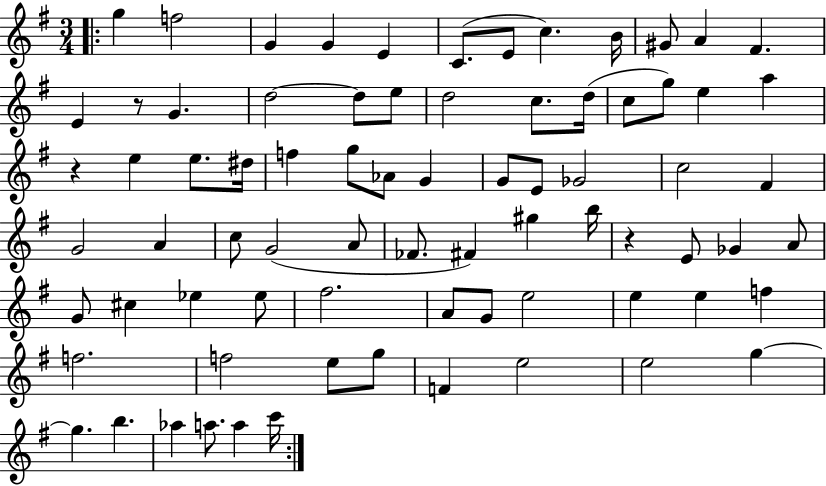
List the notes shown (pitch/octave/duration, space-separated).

G5/q F5/h G4/q G4/q E4/q C4/e. E4/e C5/q. B4/s G#4/e A4/q F#4/q. E4/q R/e G4/q. D5/h D5/e E5/e D5/h C5/e. D5/s C5/e G5/e E5/q A5/q R/q E5/q E5/e. D#5/s F5/q G5/e Ab4/e G4/q G4/e E4/e Gb4/h C5/h F#4/q G4/h A4/q C5/e G4/h A4/e Fb4/e. F#4/q G#5/q B5/s R/q E4/e Gb4/q A4/e G4/e C#5/q Eb5/q Eb5/e F#5/h. A4/e G4/e E5/h E5/q E5/q F5/q F5/h. F5/h E5/e G5/e F4/q E5/h E5/h G5/q G5/q. B5/q. Ab5/q A5/e. A5/q C6/s